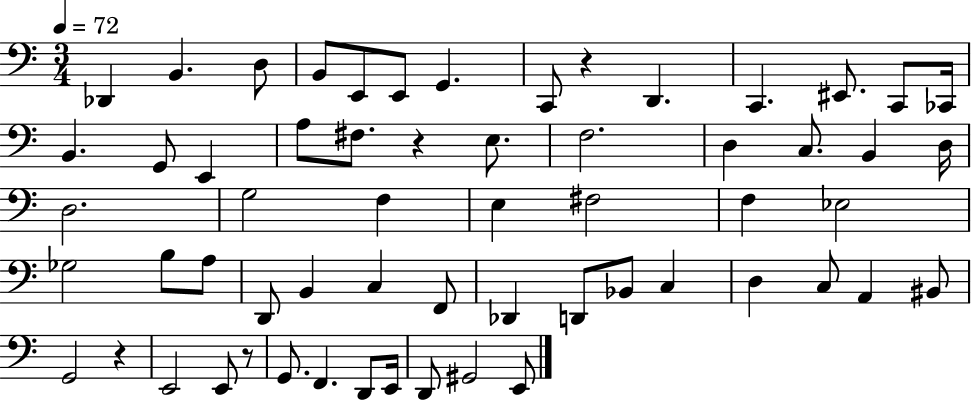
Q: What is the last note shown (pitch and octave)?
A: E2